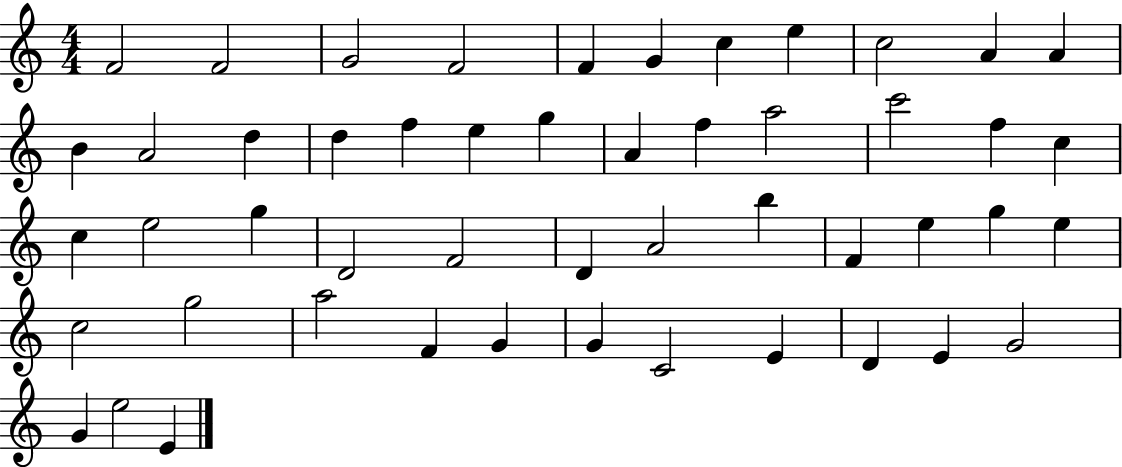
{
  \clef treble
  \numericTimeSignature
  \time 4/4
  \key c \major
  f'2 f'2 | g'2 f'2 | f'4 g'4 c''4 e''4 | c''2 a'4 a'4 | \break b'4 a'2 d''4 | d''4 f''4 e''4 g''4 | a'4 f''4 a''2 | c'''2 f''4 c''4 | \break c''4 e''2 g''4 | d'2 f'2 | d'4 a'2 b''4 | f'4 e''4 g''4 e''4 | \break c''2 g''2 | a''2 f'4 g'4 | g'4 c'2 e'4 | d'4 e'4 g'2 | \break g'4 e''2 e'4 | \bar "|."
}